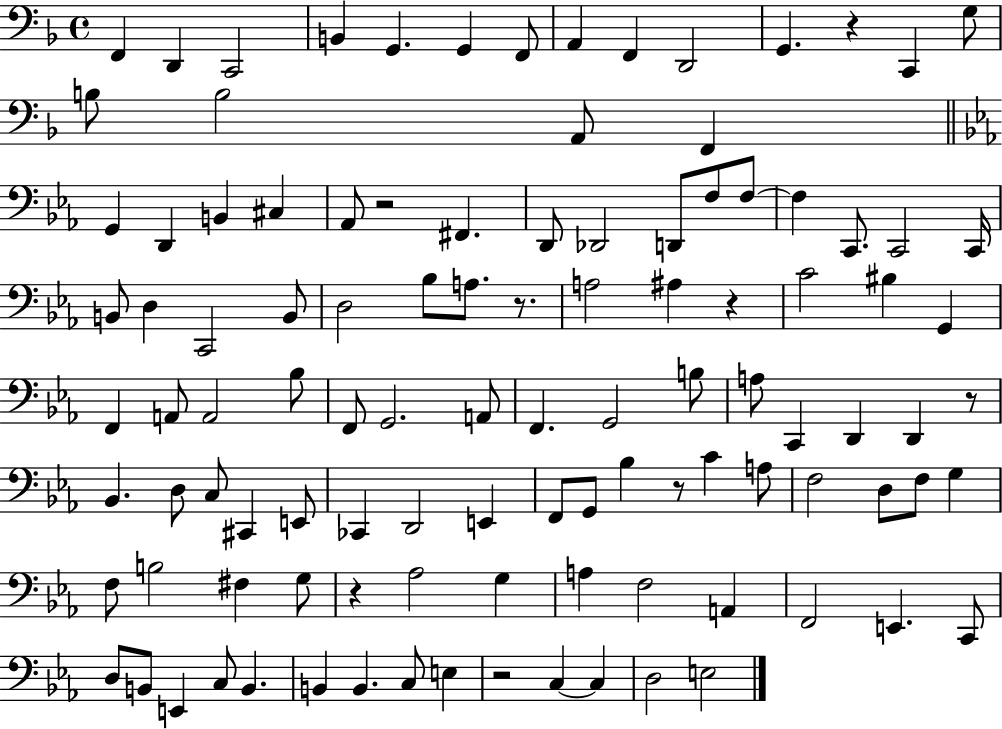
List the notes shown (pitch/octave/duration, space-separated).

F2/q D2/q C2/h B2/q G2/q. G2/q F2/e A2/q F2/q D2/h G2/q. R/q C2/q G3/e B3/e B3/h A2/e F2/q G2/q D2/q B2/q C#3/q Ab2/e R/h F#2/q. D2/e Db2/h D2/e F3/e F3/e F3/q C2/e. C2/h C2/s B2/e D3/q C2/h B2/e D3/h Bb3/e A3/e. R/e. A3/h A#3/q R/q C4/h B#3/q G2/q F2/q A2/e A2/h Bb3/e F2/e G2/h. A2/e F2/q. G2/h B3/e A3/e C2/q D2/q D2/q R/e Bb2/q. D3/e C3/e C#2/q E2/e Cb2/q D2/h E2/q F2/e G2/e Bb3/q R/e C4/q A3/e F3/h D3/e F3/e G3/q F3/e B3/h F#3/q G3/e R/q Ab3/h G3/q A3/q F3/h A2/q F2/h E2/q. C2/e D3/e B2/e E2/q C3/e B2/q. B2/q B2/q. C3/e E3/q R/h C3/q C3/q D3/h E3/h